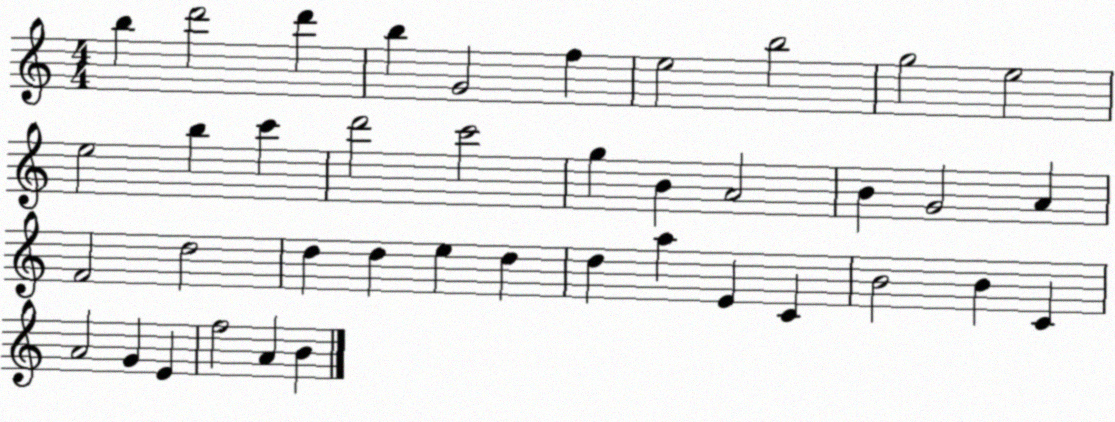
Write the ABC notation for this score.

X:1
T:
M:4/4
L:1/8
K:C
b2 d'4 d'2 | b2 G4 f2 | e4 b4 | g4 e4 |
e4 b2 c'2 | d'4 c'4 | g2 B2 A4 | B2 G4 A2 |
F4 d4 | d2 d2 e2 d2 | d2 a2 E2 C2 | B4 B2 C2 |
A4 G2 E2 | f4 A2 B2 |]